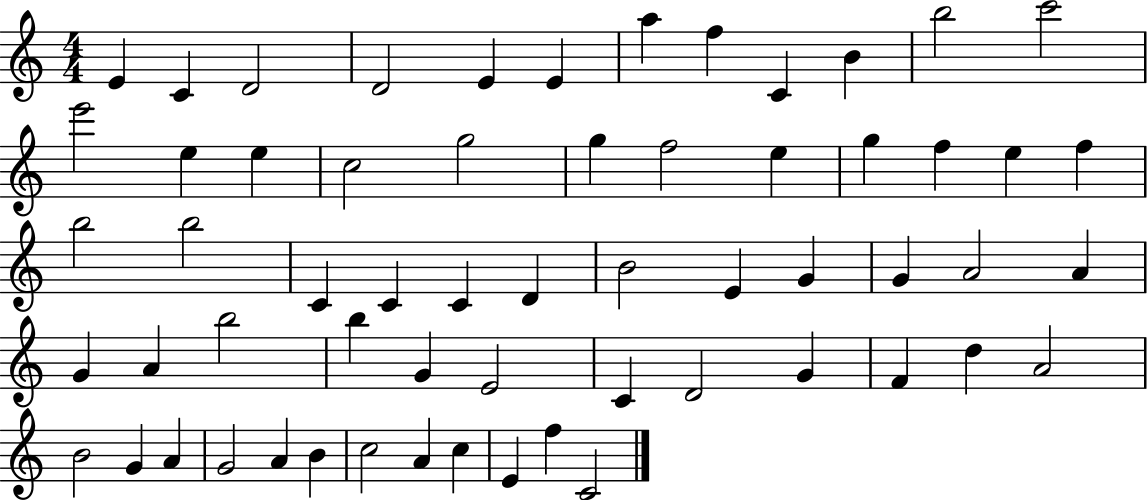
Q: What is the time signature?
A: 4/4